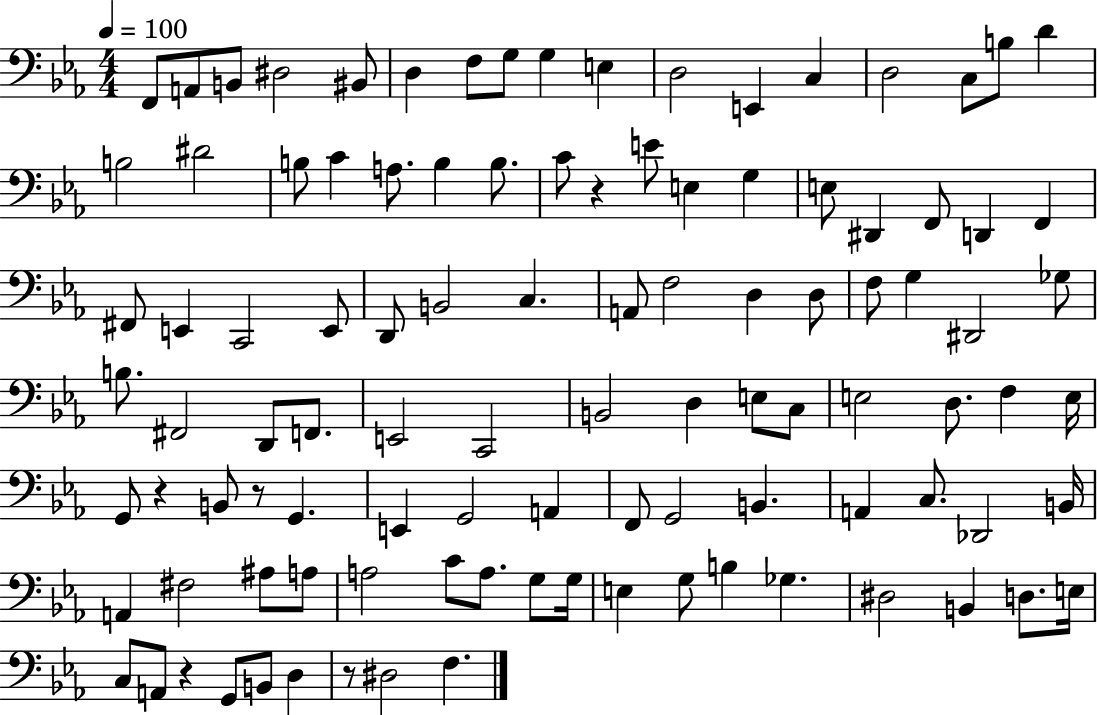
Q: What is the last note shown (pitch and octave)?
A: F3